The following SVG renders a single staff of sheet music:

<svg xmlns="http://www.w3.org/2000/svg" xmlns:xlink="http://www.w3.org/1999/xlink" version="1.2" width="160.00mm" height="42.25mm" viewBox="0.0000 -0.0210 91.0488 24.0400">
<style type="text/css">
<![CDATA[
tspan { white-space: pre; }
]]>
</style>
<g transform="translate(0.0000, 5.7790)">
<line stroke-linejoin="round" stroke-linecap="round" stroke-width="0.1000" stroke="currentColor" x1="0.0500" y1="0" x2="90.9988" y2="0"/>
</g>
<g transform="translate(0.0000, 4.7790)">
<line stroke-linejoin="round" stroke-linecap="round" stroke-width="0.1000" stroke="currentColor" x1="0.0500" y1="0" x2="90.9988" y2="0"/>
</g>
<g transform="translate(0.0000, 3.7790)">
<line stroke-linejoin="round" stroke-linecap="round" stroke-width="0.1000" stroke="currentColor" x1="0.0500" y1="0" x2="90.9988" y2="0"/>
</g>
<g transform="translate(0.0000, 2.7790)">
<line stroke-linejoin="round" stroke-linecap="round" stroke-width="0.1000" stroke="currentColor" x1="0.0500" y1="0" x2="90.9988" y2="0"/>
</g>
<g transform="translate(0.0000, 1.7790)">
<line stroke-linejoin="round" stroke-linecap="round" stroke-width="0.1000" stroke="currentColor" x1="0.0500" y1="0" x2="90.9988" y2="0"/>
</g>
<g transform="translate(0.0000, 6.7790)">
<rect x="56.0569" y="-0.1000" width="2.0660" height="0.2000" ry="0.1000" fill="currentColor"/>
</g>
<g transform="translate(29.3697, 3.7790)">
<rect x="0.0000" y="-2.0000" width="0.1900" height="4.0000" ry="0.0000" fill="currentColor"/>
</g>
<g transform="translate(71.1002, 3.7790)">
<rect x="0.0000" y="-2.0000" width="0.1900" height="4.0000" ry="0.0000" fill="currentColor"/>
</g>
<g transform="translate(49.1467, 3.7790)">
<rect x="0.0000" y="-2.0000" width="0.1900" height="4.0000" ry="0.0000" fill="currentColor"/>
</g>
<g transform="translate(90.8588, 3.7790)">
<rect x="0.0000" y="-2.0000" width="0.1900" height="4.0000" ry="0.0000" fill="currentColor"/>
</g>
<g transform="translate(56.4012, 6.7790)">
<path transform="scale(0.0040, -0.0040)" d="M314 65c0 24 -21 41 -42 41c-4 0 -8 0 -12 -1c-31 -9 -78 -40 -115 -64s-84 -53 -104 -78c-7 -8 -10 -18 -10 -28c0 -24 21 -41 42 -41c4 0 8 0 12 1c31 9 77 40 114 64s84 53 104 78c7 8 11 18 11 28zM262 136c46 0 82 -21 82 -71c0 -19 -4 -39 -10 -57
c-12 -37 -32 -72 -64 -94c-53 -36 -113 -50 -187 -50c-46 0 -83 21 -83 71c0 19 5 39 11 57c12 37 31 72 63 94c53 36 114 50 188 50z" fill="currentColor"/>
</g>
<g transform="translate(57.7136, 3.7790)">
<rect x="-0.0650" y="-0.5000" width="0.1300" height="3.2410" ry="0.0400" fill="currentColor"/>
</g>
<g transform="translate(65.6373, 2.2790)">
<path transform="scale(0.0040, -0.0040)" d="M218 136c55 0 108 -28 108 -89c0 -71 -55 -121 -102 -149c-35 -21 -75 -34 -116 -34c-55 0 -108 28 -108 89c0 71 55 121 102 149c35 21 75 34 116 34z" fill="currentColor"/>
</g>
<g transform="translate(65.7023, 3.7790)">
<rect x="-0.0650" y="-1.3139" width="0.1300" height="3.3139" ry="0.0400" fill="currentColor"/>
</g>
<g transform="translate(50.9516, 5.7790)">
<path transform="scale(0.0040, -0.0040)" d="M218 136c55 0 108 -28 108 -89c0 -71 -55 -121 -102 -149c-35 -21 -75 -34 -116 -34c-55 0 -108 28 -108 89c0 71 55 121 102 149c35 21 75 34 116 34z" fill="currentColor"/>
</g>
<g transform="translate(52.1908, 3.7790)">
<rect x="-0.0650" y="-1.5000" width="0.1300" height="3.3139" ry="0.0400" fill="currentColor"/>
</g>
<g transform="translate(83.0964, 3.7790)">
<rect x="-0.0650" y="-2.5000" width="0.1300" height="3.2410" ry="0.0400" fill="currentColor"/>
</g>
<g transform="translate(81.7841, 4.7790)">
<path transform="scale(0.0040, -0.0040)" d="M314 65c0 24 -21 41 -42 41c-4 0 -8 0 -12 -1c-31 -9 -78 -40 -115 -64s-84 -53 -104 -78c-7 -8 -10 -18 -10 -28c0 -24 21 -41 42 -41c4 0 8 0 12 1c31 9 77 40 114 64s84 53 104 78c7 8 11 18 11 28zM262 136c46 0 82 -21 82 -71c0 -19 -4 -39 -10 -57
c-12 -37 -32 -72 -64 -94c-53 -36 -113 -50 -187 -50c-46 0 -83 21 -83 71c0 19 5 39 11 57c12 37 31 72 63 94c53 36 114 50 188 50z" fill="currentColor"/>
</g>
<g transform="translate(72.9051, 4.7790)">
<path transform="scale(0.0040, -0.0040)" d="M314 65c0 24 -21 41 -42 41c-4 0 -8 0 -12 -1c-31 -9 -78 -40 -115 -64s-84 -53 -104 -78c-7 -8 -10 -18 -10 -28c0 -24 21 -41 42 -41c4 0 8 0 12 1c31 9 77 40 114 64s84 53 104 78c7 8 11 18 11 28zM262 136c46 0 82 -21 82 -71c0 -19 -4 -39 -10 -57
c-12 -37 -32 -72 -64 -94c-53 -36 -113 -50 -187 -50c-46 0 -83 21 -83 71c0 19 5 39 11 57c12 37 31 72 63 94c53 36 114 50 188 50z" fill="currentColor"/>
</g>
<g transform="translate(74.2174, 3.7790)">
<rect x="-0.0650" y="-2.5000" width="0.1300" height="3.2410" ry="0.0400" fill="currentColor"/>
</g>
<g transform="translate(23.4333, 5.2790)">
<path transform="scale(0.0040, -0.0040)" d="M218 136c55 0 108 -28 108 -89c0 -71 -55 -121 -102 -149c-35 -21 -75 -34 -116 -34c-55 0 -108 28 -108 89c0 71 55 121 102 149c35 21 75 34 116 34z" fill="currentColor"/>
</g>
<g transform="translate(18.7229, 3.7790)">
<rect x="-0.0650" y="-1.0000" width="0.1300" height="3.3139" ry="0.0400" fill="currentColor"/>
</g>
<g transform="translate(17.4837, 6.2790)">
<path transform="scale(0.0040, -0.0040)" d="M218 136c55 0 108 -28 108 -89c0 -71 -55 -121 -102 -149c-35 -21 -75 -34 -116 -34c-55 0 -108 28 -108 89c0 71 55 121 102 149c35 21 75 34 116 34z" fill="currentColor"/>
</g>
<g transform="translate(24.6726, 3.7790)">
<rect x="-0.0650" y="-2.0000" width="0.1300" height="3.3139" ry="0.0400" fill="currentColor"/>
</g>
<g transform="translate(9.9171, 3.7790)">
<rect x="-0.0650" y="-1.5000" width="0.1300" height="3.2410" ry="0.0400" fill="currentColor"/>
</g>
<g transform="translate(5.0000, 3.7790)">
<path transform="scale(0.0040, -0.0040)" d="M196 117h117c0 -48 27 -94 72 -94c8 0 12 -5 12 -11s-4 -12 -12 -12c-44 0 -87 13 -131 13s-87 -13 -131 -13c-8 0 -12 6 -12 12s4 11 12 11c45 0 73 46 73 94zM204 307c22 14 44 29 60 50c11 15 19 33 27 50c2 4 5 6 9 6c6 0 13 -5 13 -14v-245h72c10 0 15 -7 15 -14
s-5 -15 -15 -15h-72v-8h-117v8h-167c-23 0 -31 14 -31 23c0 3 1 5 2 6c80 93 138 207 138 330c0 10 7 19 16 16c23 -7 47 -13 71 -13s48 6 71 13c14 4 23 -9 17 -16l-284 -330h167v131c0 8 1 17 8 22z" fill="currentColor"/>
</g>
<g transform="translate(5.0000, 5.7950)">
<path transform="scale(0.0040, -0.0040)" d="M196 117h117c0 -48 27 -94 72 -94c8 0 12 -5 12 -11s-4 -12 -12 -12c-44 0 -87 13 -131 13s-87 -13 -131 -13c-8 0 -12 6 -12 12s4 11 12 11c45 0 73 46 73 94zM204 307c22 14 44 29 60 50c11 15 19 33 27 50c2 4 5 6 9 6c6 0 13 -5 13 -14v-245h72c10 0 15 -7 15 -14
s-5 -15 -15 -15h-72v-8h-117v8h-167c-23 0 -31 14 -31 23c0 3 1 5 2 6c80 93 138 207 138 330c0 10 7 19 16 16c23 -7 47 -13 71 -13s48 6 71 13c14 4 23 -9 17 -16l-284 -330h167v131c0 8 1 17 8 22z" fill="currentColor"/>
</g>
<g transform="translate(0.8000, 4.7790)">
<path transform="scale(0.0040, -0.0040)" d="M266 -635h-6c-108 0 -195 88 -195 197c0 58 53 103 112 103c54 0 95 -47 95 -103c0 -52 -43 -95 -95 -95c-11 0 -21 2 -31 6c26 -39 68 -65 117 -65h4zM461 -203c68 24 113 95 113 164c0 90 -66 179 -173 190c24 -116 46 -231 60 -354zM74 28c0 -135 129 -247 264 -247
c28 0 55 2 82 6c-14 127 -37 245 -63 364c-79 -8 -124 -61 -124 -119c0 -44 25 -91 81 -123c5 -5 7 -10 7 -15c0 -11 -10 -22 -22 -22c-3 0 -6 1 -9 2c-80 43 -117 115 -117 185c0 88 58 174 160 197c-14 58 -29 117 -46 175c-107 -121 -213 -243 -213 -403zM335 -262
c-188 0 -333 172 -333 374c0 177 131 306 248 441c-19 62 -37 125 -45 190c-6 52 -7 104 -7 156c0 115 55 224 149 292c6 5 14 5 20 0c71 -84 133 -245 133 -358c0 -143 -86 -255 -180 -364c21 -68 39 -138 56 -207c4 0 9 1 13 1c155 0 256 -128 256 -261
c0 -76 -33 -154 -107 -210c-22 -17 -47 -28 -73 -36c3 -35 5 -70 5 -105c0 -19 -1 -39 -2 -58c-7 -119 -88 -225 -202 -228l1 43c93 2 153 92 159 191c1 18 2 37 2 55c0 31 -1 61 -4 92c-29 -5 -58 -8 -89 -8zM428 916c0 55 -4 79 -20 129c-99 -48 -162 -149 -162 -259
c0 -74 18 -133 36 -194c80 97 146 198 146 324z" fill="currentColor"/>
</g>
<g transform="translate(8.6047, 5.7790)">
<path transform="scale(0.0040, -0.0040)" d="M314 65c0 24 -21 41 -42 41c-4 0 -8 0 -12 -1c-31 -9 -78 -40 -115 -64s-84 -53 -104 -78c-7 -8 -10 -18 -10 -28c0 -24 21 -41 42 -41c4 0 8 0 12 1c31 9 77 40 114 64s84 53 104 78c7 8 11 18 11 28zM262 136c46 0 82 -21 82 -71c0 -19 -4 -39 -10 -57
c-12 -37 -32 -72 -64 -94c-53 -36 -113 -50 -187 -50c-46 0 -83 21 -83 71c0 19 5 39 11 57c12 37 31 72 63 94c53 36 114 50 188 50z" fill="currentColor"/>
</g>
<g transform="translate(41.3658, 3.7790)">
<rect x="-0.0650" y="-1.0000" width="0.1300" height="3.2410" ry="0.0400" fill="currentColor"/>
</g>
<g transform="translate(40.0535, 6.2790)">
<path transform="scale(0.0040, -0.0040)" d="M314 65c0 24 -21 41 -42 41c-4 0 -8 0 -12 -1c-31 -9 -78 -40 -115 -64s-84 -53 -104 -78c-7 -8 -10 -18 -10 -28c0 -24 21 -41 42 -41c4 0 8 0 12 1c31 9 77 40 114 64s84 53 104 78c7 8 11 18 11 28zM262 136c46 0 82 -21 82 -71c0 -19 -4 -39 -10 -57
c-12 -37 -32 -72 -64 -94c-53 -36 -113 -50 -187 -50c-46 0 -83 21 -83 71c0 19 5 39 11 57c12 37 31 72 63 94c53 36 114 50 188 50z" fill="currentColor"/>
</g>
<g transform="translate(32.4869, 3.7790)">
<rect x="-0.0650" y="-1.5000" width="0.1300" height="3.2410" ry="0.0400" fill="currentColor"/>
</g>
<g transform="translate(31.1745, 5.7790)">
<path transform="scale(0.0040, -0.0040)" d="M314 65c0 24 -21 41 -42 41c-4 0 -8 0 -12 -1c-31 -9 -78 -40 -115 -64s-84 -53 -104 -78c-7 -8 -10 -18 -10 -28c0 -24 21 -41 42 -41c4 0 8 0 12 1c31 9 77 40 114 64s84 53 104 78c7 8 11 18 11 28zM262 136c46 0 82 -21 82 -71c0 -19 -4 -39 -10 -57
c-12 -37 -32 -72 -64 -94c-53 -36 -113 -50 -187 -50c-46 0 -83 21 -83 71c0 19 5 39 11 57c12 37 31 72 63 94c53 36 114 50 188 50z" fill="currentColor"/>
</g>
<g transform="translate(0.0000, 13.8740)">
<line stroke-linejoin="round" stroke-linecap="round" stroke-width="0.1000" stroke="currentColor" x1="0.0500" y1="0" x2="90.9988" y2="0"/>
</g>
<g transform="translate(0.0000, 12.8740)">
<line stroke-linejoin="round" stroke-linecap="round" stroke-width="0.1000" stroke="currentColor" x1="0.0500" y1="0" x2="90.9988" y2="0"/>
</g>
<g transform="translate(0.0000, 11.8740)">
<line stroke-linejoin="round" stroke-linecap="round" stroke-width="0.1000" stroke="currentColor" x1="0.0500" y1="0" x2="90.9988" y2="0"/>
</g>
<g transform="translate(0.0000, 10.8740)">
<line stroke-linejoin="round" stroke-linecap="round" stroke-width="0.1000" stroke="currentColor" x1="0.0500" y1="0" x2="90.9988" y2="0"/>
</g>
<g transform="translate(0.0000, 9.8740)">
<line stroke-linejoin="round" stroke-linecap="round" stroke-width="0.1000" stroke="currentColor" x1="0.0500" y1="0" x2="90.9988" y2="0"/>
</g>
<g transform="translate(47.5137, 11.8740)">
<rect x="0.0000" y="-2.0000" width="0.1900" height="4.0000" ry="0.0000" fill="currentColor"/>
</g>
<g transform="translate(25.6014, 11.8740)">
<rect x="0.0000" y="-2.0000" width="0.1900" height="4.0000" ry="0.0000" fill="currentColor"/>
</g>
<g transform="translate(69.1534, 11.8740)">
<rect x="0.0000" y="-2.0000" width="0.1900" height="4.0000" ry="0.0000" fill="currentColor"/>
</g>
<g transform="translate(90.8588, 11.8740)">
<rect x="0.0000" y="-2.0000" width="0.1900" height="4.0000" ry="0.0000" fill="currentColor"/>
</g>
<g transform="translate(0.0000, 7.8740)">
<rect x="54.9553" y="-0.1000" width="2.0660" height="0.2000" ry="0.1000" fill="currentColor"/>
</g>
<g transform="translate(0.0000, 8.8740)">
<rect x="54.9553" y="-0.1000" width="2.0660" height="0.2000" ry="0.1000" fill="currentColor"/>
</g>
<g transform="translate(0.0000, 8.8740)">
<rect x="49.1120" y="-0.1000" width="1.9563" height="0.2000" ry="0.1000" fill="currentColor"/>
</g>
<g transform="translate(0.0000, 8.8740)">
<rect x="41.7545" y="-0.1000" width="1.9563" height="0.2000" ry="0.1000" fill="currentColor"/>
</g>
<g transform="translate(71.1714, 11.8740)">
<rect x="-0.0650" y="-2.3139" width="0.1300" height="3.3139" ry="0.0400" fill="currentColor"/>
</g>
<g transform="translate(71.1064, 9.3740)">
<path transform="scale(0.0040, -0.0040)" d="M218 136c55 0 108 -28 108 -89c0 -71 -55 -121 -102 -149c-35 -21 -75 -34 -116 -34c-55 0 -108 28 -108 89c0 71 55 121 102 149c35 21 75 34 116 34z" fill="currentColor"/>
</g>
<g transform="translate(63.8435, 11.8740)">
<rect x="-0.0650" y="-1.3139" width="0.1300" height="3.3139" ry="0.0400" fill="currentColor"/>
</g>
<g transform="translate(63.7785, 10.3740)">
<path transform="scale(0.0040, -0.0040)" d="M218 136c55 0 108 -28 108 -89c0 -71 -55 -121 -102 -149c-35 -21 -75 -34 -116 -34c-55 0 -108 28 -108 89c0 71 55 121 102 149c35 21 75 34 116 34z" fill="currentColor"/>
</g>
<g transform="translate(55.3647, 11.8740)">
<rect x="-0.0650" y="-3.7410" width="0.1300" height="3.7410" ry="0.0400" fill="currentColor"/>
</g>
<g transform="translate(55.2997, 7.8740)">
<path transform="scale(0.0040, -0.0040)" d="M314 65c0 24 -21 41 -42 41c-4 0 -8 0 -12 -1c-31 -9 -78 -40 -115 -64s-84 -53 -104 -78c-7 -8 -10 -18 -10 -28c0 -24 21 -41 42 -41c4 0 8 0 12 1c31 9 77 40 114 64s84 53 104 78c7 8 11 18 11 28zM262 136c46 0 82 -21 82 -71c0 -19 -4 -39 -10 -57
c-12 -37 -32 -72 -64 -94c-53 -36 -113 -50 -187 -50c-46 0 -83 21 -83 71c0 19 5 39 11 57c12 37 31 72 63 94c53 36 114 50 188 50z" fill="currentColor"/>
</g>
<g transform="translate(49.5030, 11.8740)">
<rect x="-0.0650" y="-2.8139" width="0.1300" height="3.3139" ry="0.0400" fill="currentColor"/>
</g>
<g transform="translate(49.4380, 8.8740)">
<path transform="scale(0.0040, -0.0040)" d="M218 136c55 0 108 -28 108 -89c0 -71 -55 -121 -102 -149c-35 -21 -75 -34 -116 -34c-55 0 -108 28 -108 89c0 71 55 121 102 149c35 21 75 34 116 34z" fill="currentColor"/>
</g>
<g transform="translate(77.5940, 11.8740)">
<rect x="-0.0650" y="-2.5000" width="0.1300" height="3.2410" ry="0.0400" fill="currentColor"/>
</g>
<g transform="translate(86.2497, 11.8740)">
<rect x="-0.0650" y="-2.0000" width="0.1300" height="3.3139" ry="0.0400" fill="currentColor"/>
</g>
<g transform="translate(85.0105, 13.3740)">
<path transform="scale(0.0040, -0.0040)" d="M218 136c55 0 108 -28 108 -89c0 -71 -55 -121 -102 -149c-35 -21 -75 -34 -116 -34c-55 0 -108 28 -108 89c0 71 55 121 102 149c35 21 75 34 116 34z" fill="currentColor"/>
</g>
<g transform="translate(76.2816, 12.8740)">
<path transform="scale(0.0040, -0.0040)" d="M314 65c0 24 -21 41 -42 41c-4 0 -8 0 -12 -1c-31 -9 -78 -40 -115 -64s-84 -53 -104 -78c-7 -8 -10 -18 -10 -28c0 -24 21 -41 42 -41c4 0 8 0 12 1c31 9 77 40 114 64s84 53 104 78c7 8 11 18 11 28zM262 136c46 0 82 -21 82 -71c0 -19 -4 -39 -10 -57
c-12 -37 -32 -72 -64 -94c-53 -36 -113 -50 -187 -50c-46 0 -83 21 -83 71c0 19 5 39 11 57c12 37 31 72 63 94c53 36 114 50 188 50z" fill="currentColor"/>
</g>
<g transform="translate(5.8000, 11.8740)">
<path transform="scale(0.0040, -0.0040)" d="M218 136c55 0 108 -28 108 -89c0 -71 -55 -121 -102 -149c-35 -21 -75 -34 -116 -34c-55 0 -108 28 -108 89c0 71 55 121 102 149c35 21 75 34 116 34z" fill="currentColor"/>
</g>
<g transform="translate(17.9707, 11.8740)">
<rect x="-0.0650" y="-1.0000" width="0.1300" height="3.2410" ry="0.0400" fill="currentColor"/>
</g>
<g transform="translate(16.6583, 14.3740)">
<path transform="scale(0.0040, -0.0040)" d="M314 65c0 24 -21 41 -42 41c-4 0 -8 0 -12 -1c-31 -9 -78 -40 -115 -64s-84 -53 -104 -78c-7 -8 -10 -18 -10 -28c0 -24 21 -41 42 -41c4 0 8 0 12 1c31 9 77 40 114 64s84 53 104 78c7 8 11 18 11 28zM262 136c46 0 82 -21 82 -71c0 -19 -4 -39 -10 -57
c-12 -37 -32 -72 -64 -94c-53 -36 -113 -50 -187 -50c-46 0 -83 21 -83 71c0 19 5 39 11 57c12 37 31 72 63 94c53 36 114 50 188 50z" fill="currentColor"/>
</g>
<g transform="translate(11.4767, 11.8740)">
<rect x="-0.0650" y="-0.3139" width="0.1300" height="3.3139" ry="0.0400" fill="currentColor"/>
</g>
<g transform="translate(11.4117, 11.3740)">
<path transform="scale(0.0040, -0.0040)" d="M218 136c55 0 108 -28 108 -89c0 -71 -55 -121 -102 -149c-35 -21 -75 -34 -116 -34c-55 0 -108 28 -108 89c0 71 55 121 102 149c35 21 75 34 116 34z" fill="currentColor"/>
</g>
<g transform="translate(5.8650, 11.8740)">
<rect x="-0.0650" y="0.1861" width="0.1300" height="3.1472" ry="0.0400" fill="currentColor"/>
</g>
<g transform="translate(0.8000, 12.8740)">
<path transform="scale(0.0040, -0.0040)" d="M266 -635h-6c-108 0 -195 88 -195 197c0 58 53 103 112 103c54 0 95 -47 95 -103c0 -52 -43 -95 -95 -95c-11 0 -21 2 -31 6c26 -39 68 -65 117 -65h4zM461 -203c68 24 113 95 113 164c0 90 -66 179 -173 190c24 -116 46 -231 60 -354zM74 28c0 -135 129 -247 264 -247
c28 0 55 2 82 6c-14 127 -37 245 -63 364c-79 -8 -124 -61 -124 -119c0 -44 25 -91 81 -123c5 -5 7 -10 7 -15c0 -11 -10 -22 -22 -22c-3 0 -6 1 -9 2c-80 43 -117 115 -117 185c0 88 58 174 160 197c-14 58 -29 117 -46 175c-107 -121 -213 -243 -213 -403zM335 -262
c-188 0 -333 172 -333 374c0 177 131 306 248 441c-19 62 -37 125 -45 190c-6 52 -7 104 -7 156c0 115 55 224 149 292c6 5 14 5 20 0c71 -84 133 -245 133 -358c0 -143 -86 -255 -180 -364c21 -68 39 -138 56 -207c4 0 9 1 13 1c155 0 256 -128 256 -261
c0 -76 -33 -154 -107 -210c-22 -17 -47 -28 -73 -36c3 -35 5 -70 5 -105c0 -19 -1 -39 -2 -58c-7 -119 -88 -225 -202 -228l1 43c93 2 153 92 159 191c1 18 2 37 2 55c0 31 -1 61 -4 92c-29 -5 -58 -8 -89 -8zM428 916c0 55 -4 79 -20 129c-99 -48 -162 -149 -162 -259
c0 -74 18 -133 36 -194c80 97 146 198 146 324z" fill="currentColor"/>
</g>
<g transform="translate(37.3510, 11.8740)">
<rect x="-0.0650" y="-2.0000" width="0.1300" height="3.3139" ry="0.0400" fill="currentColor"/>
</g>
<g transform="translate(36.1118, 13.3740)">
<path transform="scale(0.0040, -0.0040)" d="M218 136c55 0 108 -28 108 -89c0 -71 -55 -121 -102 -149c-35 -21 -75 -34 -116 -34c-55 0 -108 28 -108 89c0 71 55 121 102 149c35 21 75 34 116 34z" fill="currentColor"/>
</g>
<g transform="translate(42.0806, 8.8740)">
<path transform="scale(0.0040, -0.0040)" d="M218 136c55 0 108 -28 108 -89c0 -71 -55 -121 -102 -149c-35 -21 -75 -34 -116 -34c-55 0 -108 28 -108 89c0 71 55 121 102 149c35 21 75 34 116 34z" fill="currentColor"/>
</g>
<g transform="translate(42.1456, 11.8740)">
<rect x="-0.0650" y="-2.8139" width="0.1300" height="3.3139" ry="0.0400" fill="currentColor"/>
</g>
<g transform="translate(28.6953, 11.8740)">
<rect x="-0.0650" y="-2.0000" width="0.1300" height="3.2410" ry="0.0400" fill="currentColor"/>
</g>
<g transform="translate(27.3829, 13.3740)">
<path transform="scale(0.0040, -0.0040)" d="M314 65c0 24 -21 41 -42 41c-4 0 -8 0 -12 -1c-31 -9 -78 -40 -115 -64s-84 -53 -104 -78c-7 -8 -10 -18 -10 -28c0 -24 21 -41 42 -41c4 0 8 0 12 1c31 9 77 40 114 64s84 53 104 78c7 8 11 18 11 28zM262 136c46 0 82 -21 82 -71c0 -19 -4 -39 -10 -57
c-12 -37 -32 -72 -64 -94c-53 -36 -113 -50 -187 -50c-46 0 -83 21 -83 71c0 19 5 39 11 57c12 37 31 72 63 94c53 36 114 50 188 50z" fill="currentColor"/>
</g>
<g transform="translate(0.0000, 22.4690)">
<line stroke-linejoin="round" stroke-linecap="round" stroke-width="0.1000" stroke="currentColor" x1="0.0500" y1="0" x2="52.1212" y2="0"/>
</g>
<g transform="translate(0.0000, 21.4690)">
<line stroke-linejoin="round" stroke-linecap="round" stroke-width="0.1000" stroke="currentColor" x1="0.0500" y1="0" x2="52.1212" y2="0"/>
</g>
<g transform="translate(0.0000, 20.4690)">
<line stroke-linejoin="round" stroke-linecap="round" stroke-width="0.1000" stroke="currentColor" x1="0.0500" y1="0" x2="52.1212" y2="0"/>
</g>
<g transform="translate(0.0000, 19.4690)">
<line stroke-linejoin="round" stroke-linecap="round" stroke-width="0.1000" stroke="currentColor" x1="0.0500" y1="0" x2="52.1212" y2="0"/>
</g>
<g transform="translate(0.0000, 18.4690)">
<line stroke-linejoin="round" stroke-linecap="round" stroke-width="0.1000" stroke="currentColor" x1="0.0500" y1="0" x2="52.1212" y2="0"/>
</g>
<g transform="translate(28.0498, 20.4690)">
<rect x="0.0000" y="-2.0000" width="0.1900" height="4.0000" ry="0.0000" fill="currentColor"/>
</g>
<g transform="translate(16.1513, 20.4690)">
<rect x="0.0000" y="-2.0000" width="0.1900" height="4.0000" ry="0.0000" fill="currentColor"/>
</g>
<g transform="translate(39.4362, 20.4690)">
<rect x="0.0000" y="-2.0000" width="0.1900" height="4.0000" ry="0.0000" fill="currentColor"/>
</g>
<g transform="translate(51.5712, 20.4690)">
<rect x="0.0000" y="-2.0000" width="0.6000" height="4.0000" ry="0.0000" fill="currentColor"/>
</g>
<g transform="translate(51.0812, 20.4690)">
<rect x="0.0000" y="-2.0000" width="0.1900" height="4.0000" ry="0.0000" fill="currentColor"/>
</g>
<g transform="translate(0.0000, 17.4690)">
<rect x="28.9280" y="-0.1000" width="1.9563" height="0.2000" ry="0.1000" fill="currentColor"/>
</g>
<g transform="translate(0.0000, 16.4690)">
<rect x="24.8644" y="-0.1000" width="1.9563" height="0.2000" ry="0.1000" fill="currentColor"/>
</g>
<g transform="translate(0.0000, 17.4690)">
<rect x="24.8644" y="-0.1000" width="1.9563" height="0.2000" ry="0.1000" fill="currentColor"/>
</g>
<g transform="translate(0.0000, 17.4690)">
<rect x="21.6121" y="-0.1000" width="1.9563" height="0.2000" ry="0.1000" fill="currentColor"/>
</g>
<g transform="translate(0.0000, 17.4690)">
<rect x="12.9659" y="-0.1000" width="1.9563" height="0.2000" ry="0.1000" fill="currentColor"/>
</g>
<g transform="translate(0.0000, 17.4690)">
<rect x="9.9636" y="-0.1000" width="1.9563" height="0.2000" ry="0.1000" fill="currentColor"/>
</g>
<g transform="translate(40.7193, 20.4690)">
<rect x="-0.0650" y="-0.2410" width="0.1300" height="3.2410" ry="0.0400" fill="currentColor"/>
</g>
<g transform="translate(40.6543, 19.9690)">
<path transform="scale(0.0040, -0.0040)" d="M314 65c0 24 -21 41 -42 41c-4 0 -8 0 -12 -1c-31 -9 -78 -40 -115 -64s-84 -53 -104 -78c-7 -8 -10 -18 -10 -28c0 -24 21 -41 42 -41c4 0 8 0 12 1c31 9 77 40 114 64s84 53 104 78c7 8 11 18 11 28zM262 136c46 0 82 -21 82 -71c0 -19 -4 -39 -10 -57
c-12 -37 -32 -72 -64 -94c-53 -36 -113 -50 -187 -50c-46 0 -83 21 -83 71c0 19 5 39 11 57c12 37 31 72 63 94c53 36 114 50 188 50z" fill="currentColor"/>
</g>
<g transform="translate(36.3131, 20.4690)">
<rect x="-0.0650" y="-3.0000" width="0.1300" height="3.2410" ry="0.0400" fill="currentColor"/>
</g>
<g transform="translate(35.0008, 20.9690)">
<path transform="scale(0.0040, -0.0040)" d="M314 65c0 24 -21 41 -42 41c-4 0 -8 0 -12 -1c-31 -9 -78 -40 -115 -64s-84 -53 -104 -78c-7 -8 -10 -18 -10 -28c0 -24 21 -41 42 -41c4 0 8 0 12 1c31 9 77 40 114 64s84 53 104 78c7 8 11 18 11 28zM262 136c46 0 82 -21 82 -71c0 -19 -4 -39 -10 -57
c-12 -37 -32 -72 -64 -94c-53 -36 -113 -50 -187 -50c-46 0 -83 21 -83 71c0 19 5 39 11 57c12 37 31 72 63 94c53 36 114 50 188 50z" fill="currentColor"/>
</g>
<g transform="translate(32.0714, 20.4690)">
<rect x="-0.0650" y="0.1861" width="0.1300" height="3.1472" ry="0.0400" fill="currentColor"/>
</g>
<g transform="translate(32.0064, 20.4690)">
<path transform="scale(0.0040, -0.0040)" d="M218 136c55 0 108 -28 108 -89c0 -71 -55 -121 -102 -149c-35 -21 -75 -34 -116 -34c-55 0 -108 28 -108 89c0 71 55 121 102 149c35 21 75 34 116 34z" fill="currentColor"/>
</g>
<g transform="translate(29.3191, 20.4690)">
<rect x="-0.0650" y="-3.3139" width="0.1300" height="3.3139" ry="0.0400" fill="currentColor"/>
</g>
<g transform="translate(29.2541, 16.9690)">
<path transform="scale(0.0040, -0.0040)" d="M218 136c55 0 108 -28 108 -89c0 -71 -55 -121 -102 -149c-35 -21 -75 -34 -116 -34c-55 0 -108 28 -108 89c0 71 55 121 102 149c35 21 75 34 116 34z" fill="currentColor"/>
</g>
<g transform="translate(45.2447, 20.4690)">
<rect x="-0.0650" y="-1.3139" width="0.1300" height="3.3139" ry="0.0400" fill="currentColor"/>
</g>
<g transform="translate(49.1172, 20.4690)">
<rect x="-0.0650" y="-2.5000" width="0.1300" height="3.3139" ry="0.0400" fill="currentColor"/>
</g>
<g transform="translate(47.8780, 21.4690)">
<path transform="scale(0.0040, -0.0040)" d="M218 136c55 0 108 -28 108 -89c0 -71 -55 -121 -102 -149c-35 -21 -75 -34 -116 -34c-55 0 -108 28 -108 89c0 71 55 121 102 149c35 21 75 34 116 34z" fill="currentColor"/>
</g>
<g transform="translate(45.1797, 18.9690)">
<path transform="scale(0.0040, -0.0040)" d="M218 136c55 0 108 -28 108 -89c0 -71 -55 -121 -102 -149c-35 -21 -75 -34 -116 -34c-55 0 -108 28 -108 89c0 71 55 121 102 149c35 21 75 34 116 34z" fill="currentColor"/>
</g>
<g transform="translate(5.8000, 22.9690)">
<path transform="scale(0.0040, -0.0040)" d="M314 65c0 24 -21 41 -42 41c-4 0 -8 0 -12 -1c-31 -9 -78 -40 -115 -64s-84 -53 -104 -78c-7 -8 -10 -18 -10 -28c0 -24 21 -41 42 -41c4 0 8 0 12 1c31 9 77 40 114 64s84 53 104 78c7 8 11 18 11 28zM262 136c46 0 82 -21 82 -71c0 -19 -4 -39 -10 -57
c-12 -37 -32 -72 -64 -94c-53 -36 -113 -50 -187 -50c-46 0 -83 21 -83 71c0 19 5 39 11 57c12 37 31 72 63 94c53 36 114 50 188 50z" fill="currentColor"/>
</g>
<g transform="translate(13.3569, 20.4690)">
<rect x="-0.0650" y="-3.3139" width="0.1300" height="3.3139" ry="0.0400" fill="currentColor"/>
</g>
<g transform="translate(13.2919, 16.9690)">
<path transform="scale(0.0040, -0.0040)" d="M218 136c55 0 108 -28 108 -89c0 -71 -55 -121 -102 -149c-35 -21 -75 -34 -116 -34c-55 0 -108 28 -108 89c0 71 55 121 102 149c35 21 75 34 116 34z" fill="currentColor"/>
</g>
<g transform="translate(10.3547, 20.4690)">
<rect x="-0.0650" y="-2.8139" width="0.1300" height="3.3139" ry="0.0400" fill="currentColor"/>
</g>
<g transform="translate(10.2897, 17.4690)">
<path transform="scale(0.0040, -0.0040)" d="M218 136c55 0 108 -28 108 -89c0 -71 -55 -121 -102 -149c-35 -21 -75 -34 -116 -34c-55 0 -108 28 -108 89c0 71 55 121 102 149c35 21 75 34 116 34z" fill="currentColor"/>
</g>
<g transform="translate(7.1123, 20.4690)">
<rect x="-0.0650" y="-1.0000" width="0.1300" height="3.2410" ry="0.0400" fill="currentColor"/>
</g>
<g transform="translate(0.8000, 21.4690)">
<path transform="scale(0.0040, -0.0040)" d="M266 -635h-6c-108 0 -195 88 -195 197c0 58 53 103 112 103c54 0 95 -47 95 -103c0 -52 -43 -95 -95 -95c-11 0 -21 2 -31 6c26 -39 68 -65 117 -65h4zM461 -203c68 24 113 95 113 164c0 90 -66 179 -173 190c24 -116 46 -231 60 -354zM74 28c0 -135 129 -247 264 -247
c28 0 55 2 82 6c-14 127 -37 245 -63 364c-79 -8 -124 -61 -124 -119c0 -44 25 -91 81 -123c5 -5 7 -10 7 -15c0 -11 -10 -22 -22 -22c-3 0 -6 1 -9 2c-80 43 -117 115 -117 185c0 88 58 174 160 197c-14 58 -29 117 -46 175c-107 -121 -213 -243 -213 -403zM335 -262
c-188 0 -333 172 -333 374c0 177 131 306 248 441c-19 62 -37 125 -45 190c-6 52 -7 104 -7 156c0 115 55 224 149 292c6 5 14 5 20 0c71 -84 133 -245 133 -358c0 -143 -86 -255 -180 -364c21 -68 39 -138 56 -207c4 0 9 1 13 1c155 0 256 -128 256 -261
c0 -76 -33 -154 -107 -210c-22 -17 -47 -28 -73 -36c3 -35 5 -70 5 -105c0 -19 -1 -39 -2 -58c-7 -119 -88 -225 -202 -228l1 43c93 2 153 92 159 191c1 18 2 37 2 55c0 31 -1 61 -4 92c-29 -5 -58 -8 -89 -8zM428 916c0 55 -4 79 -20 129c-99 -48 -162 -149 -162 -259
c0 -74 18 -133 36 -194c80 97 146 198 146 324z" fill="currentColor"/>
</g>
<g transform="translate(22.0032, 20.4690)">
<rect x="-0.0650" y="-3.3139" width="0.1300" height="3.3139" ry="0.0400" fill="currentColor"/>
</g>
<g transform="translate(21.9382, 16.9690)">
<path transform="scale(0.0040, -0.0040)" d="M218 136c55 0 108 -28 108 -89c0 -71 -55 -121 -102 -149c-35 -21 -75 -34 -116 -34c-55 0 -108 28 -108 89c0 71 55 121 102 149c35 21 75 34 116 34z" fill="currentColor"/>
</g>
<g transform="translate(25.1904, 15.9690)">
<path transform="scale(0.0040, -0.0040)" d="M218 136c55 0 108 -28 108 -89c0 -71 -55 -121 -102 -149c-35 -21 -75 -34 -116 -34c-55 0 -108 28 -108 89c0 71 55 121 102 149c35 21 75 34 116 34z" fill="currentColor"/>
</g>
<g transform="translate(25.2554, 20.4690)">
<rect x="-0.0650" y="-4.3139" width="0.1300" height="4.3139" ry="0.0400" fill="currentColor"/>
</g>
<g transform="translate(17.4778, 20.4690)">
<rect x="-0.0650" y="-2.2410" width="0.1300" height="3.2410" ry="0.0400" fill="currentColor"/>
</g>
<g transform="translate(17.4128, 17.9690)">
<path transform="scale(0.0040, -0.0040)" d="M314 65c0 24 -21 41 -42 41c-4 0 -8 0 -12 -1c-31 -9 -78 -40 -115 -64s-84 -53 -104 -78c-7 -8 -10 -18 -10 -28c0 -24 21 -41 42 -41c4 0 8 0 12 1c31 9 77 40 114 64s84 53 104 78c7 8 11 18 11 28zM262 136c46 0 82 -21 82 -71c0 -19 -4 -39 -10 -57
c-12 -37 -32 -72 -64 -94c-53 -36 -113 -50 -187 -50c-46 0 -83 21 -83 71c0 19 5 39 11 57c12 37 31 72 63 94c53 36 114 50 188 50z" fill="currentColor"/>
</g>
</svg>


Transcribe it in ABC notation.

X:1
T:
M:4/4
L:1/8
K:C
E4 D2 F2 | E4 D4 | E2 C4 e2 | G4 G4 |
B2 c2 D4 | F4 F2 a2 | a2 c'4 e2 | g2 G4 F2 |
D4 a2 b2 | g4 b2 d'2 | b2 B2 A4 | c4 e2 G2 |]